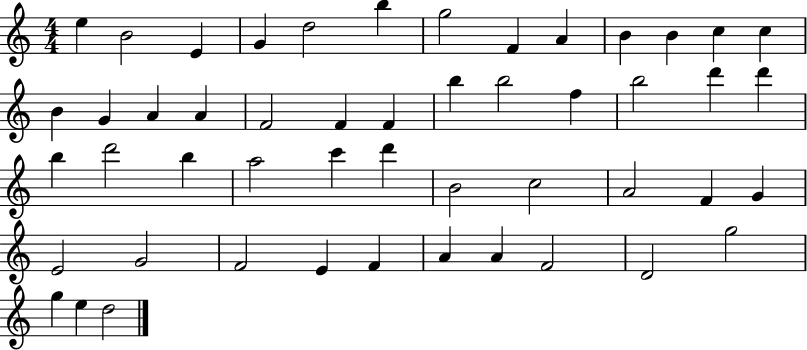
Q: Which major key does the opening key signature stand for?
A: C major